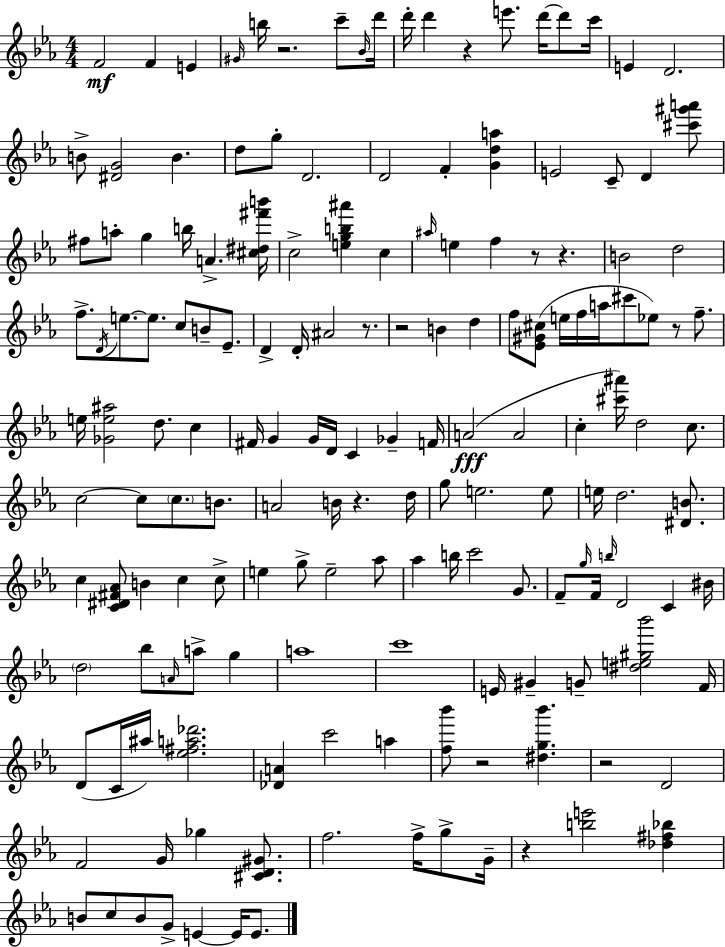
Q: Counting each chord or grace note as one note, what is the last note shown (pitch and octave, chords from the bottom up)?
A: E4